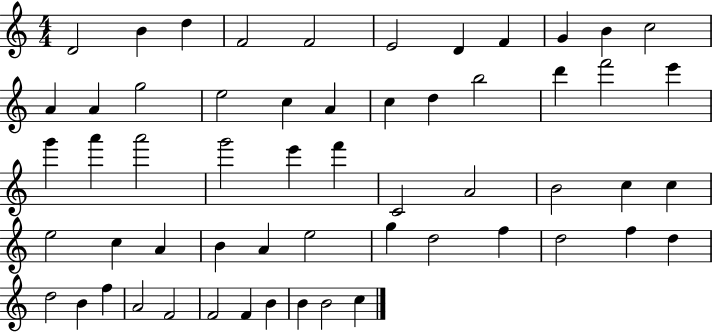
D4/h B4/q D5/q F4/h F4/h E4/h D4/q F4/q G4/q B4/q C5/h A4/q A4/q G5/h E5/h C5/q A4/q C5/q D5/q B5/h D6/q F6/h E6/q G6/q A6/q A6/h G6/h E6/q F6/q C4/h A4/h B4/h C5/q C5/q E5/h C5/q A4/q B4/q A4/q E5/h G5/q D5/h F5/q D5/h F5/q D5/q D5/h B4/q F5/q A4/h F4/h F4/h F4/q B4/q B4/q B4/h C5/q